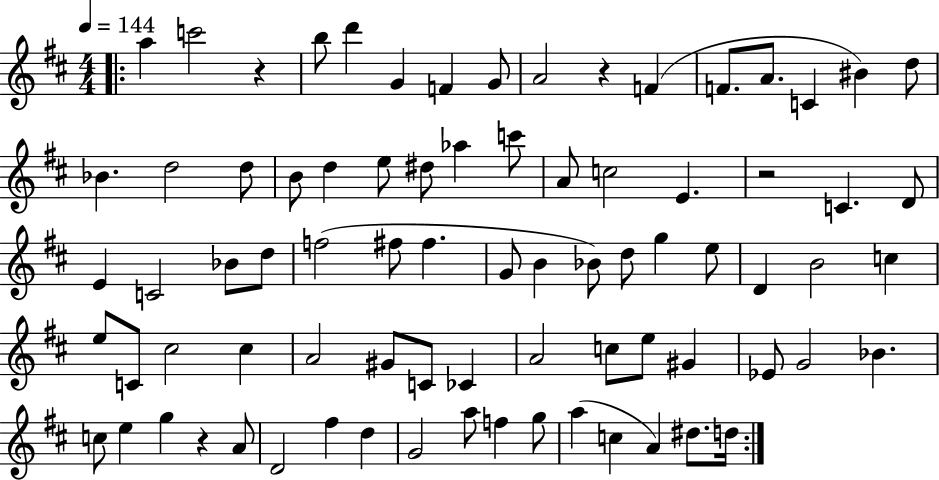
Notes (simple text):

A5/q C6/h R/q B5/e D6/q G4/q F4/q G4/e A4/h R/q F4/q F4/e. A4/e. C4/q B#4/q D5/e Bb4/q. D5/h D5/e B4/e D5/q E5/e D#5/e Ab5/q C6/e A4/e C5/h E4/q. R/h C4/q. D4/e E4/q C4/h Bb4/e D5/e F5/h F#5/e F#5/q. G4/e B4/q Bb4/e D5/e G5/q E5/e D4/q B4/h C5/q E5/e C4/e C#5/h C#5/q A4/h G#4/e C4/e Cb4/q A4/h C5/e E5/e G#4/q Eb4/e G4/h Bb4/q. C5/e E5/q G5/q R/q A4/e D4/h F#5/q D5/q G4/h A5/e F5/q G5/e A5/q C5/q A4/q D#5/e. D5/s